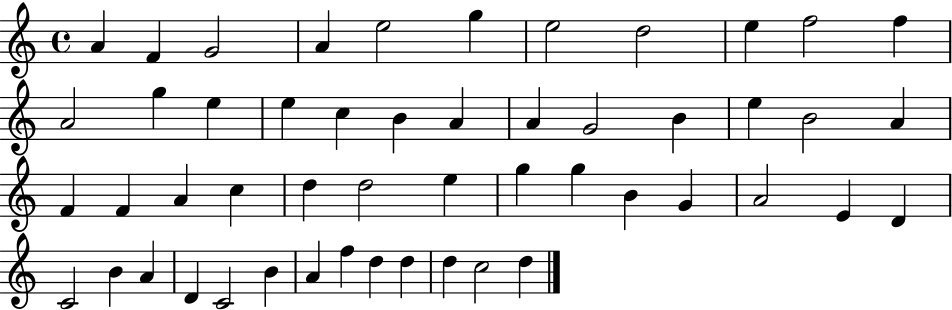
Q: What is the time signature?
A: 4/4